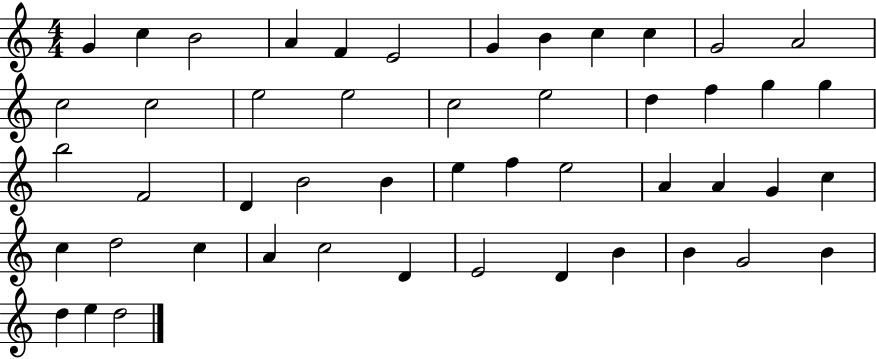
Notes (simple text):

G4/q C5/q B4/h A4/q F4/q E4/h G4/q B4/q C5/q C5/q G4/h A4/h C5/h C5/h E5/h E5/h C5/h E5/h D5/q F5/q G5/q G5/q B5/h F4/h D4/q B4/h B4/q E5/q F5/q E5/h A4/q A4/q G4/q C5/q C5/q D5/h C5/q A4/q C5/h D4/q E4/h D4/q B4/q B4/q G4/h B4/q D5/q E5/q D5/h